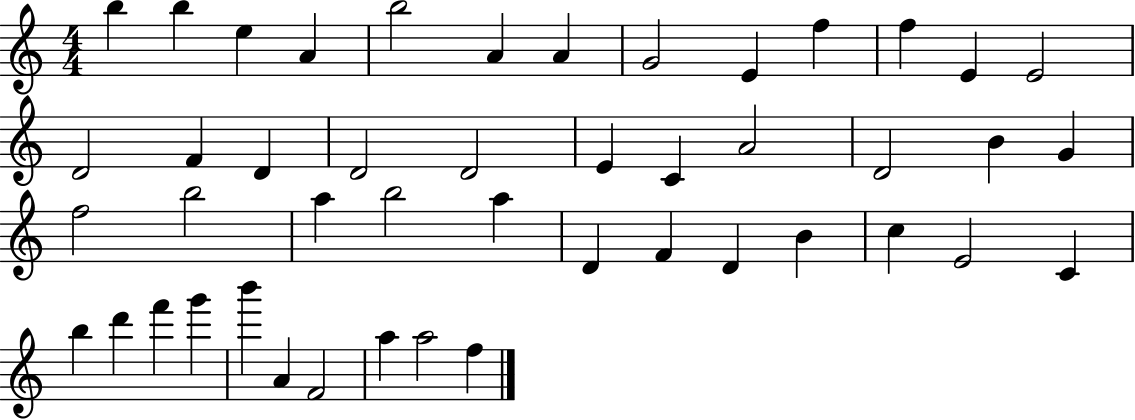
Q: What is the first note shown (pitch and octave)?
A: B5